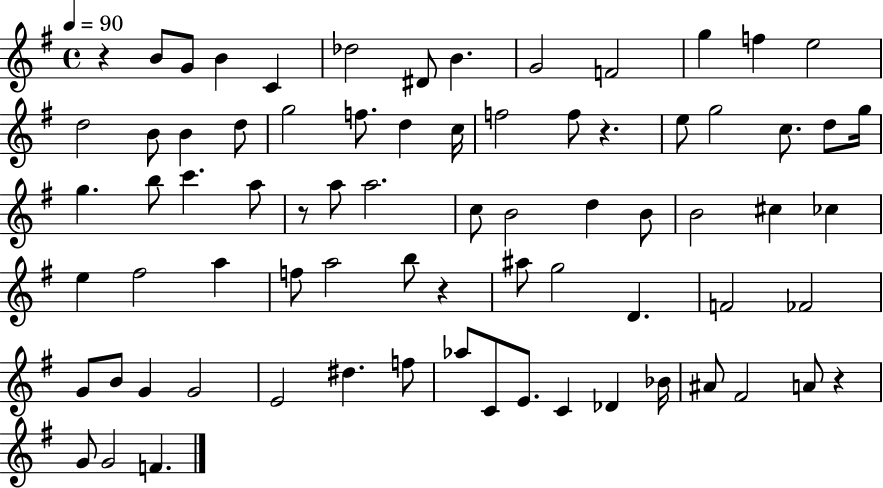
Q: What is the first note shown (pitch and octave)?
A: B4